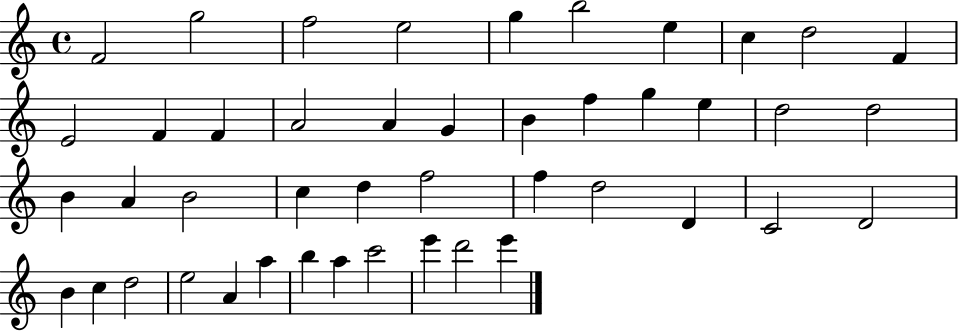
{
  \clef treble
  \time 4/4
  \defaultTimeSignature
  \key c \major
  f'2 g''2 | f''2 e''2 | g''4 b''2 e''4 | c''4 d''2 f'4 | \break e'2 f'4 f'4 | a'2 a'4 g'4 | b'4 f''4 g''4 e''4 | d''2 d''2 | \break b'4 a'4 b'2 | c''4 d''4 f''2 | f''4 d''2 d'4 | c'2 d'2 | \break b'4 c''4 d''2 | e''2 a'4 a''4 | b''4 a''4 c'''2 | e'''4 d'''2 e'''4 | \break \bar "|."
}